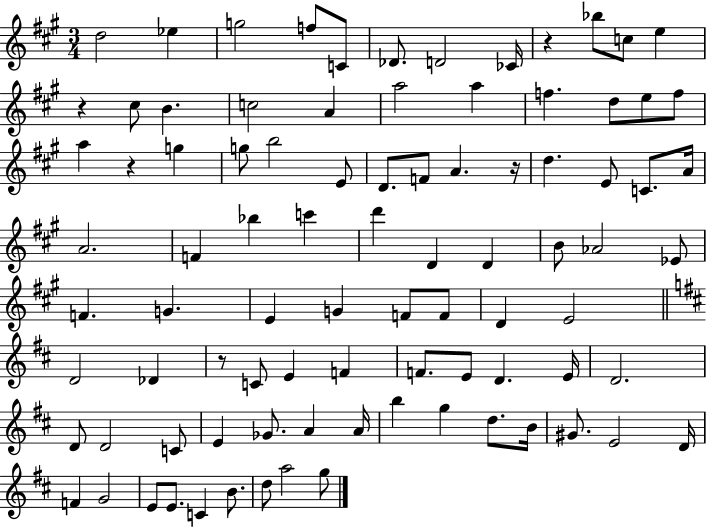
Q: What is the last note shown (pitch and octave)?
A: G5